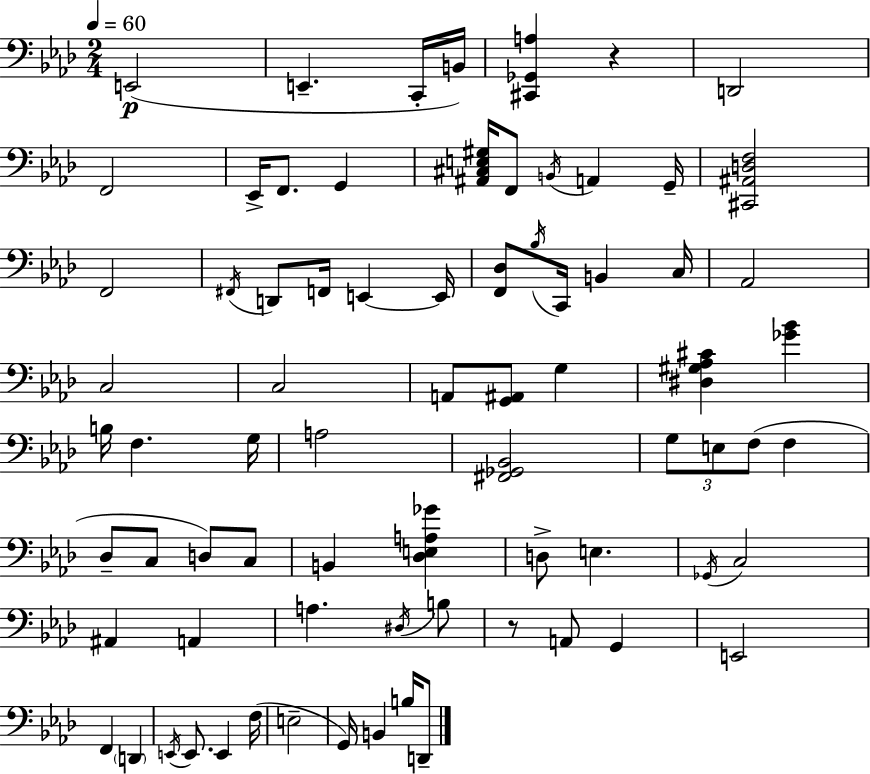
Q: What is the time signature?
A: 2/4